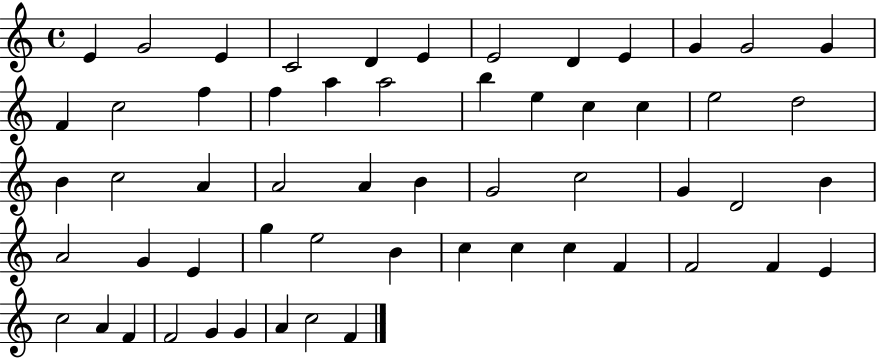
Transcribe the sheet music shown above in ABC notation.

X:1
T:
M:C
L:1/8
K:C
E2 G4 E2 | C4 D2 E2 | E4 D2 E2 | G2 G4 G2 |
F2 c4 f2 | f2 a2 a4 | b2 e2 c2 c2 | e4 d4 |
B2 c4 A2 | A4 A2 B2 | G4 c4 | G2 D4 B2 |
A4 G2 E2 | g2 e4 B2 | c2 c2 c2 F2 | F4 F2 E2 |
c4 A2 F2 | F4 G2 G2 | A2 c4 F2 |]